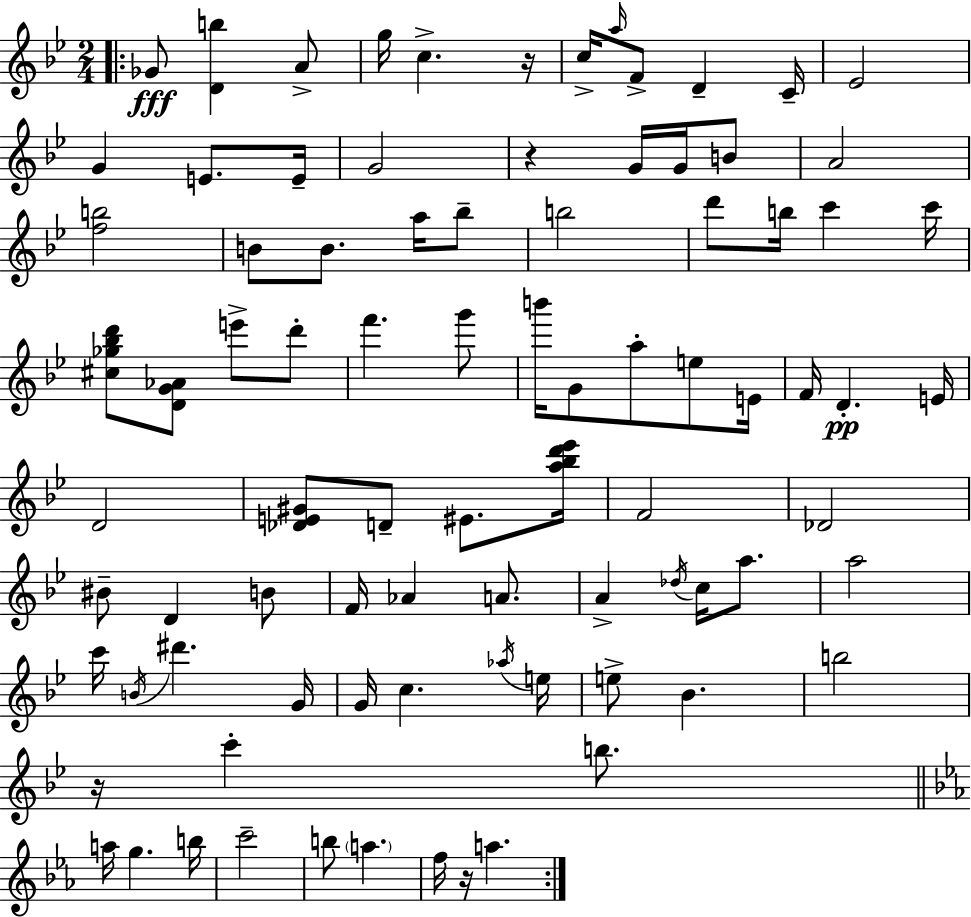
Gb4/e [D4,B5]/q A4/e G5/s C5/q. R/s C5/s {A5/s} F4/e D4/q C4/s Eb4/h G4/q E4/e. E4/s G4/h R/q G4/s G4/s B4/e A4/h [F5,B5]/h B4/e B4/e. A5/s Bb5/e B5/h D6/e B5/s C6/q C6/s [C#5,Gb5,Bb5,D6]/e [D4,G4,Ab4]/e E6/e D6/e F6/q. G6/e B6/s G4/e A5/e E5/e E4/s F4/s D4/q. E4/s D4/h [Db4,E4,G#4]/e D4/e E#4/e. [A5,Bb5,D6,Eb6]/s F4/h Db4/h B#4/e D4/q B4/e F4/s Ab4/q A4/e. A4/q {Db5/s} C5/s A5/e. A5/h C6/s {B4/s} D#6/q. G4/s G4/s C5/q. {Ab5/s} E5/s E5/e Bb4/q. B5/h R/s C6/q B5/e. A5/s G5/q. B5/s C6/h B5/e A5/q. F5/s R/s A5/q.